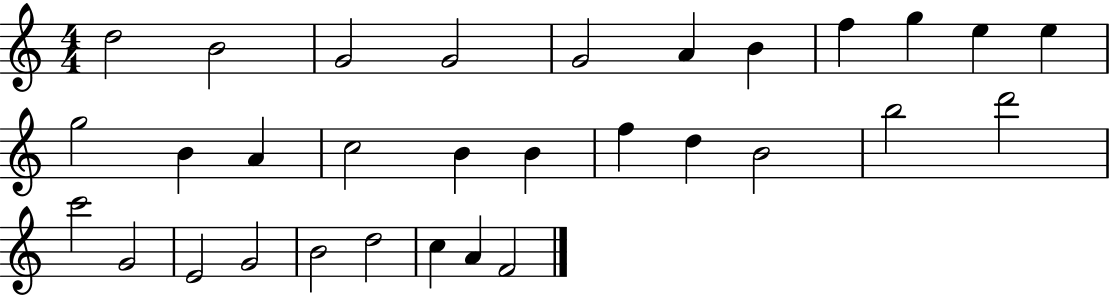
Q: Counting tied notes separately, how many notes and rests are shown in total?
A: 31